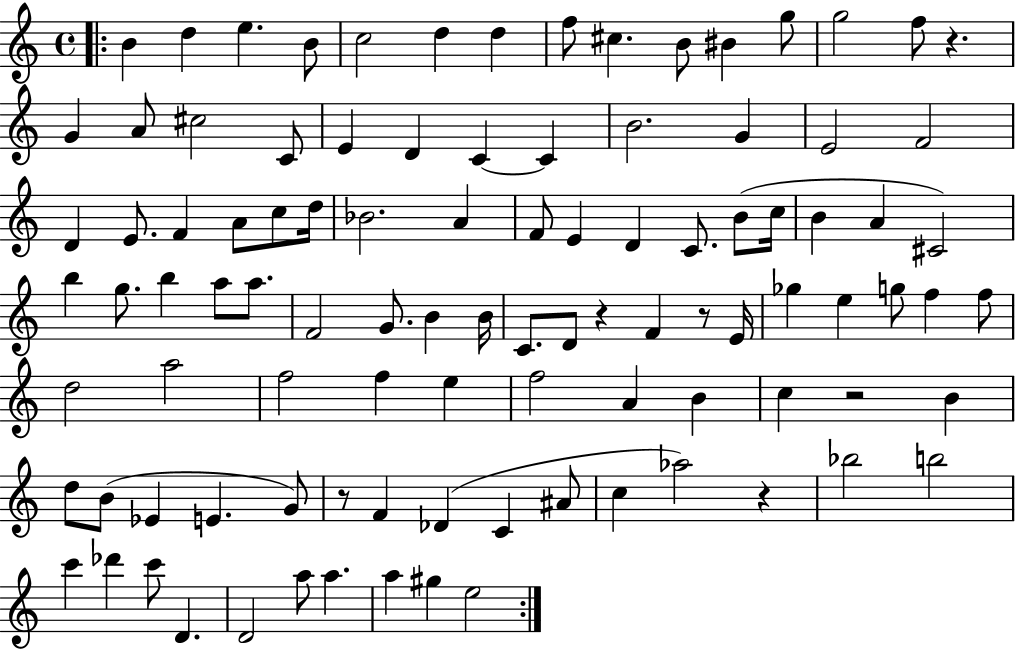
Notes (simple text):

B4/q D5/q E5/q. B4/e C5/h D5/q D5/q F5/e C#5/q. B4/e B#4/q G5/e G5/h F5/e R/q. G4/q A4/e C#5/h C4/e E4/q D4/q C4/q C4/q B4/h. G4/q E4/h F4/h D4/q E4/e. F4/q A4/e C5/e D5/s Bb4/h. A4/q F4/e E4/q D4/q C4/e. B4/e C5/s B4/q A4/q C#4/h B5/q G5/e. B5/q A5/e A5/e. F4/h G4/e. B4/q B4/s C4/e. D4/e R/q F4/q R/e E4/s Gb5/q E5/q G5/e F5/q F5/e D5/h A5/h F5/h F5/q E5/q F5/h A4/q B4/q C5/q R/h B4/q D5/e B4/e Eb4/q E4/q. G4/e R/e F4/q Db4/q C4/q A#4/e C5/q Ab5/h R/q Bb5/h B5/h C6/q Db6/q C6/e D4/q. D4/h A5/e A5/q. A5/q G#5/q E5/h